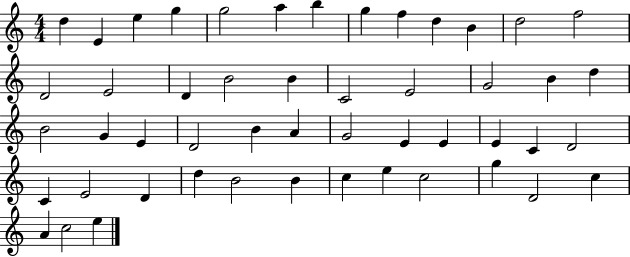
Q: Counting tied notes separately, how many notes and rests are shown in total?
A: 50